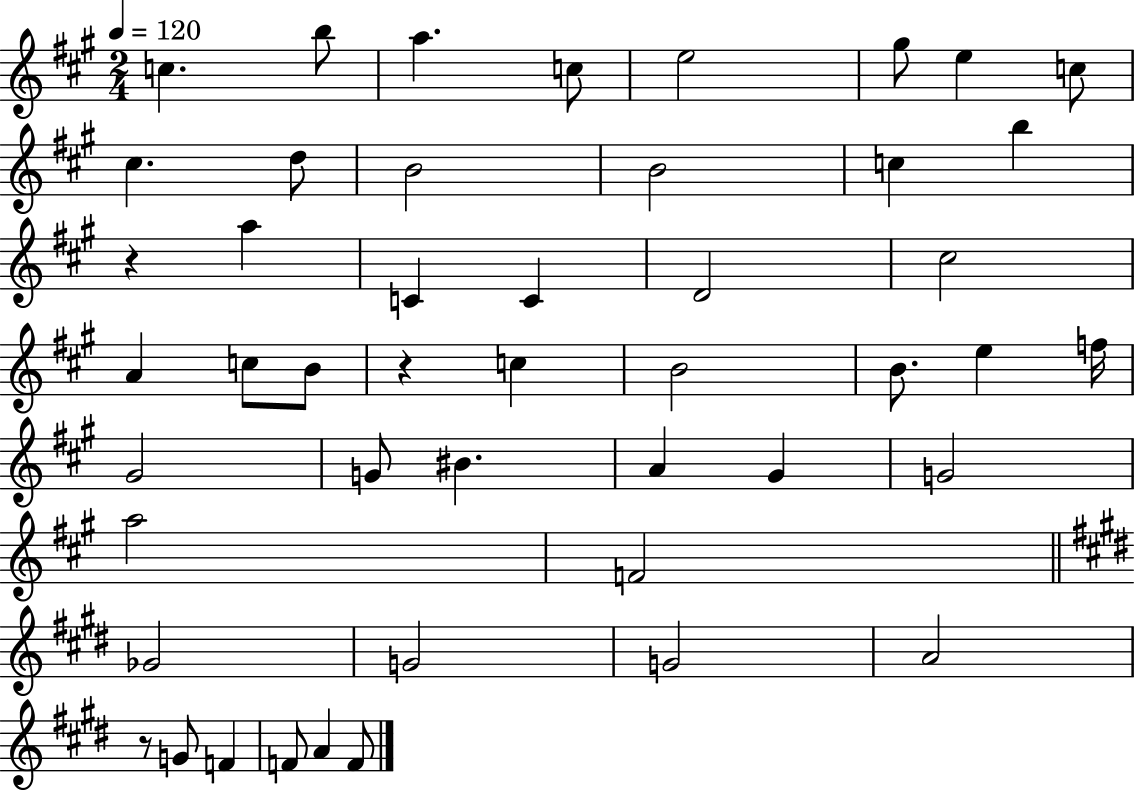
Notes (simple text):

C5/q. B5/e A5/q. C5/e E5/h G#5/e E5/q C5/e C#5/q. D5/e B4/h B4/h C5/q B5/q R/q A5/q C4/q C4/q D4/h C#5/h A4/q C5/e B4/e R/q C5/q B4/h B4/e. E5/q F5/s G#4/h G4/e B#4/q. A4/q G#4/q G4/h A5/h F4/h Gb4/h G4/h G4/h A4/h R/e G4/e F4/q F4/e A4/q F4/e